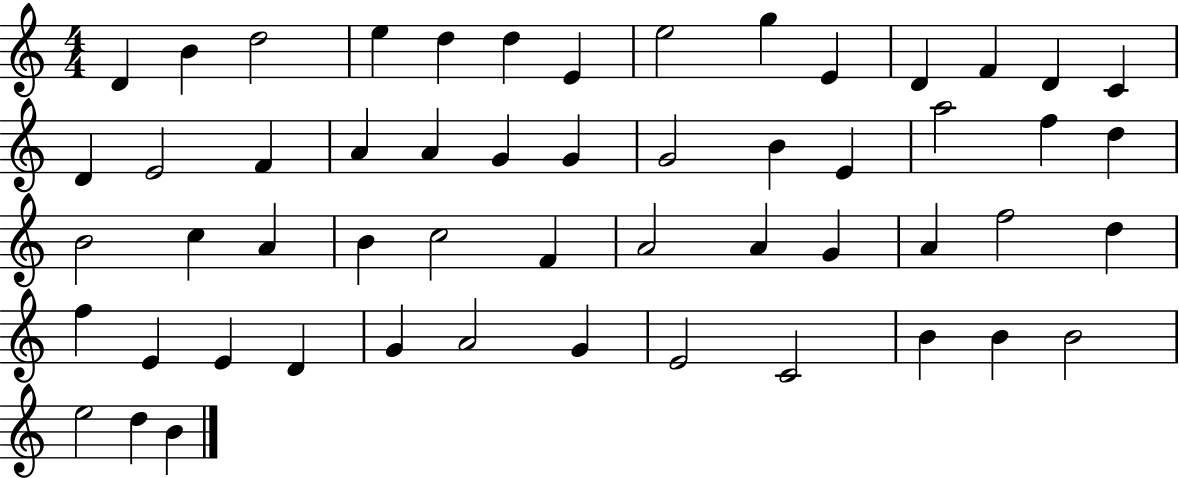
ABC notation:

X:1
T:
M:4/4
L:1/8
K:C
D2 B2 d4 | e2 d2 d2 E2 | e4 g2 E2 | D2 F2 D2 C2 |
D2 E4 F2 | A2 A2 G2 G2 | G4 B2 E2 | a4 f2 d2 |
B4 c2 A2 | B2 c4 F2 | A4 A2 G2 | A2 f4 d2 |
f2 E2 E2 D2 | G2 A4 G2 | E4 C4 | B2 B2 B4 |
e4 d2 B2 |]